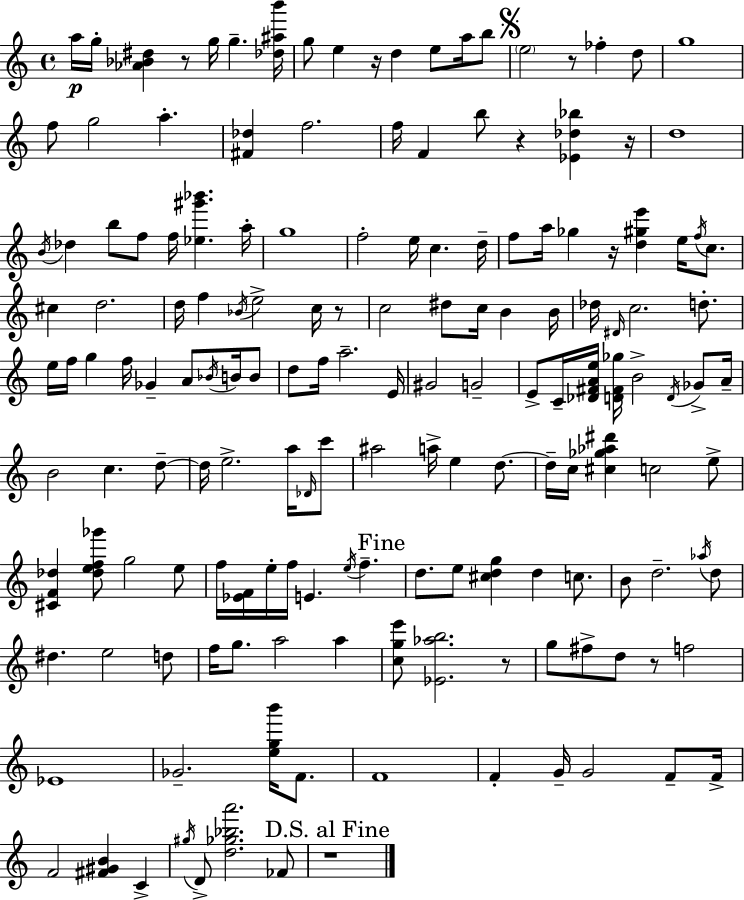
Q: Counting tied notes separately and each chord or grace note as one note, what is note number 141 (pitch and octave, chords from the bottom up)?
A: G4